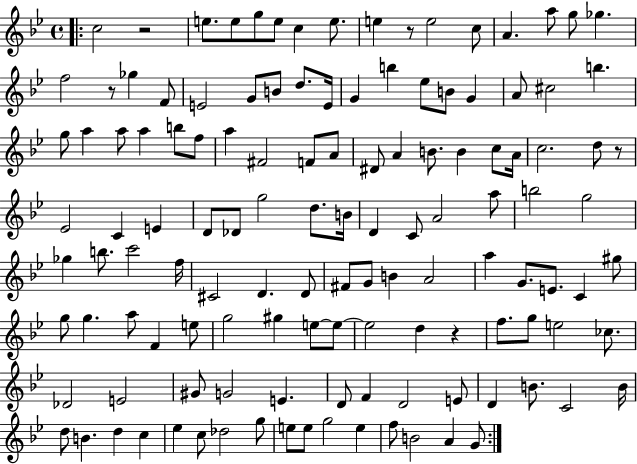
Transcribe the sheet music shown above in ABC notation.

X:1
T:
M:C
L:1/8
K:Bb
|: c4 z4 | =e3/2 =e g =e c2 =e3/2 | =e2 z =e4 c | A3 a g _g3 |
f4 z _g2 F | =E4 G =B d3/2 =E/2 | G2 =b2 e =B G2 | A ^c4 =b3 |
g a2 a a2 =b f | a2 ^F4 =F A | ^D A2 =B3/2 =B2 c A/2 | c6 d z |
E4 C2 =E2 | D _D g4 =d3/2 =B/2 | D2 C A4 a | =b4 g4 |
_g2 =b3/2 c'4 f/2 | ^C4 D3 D | ^F G =B2 A4 | a2 G3/2 =E3/2 C2 ^g |
g g3 a F2 =e | g4 ^g2 =e- =e- | =e4 d2 z2 | f3/2 g =e4 _c3/2 |
_D4 =E4 | ^G =G4 =E3 | D F2 D4 =E | D2 =B3/2 C4 =B/2 |
d =B3 d2 c2 | e2 c _d4 g | =e =e g4 =e2 | f =B4 A2 G :|